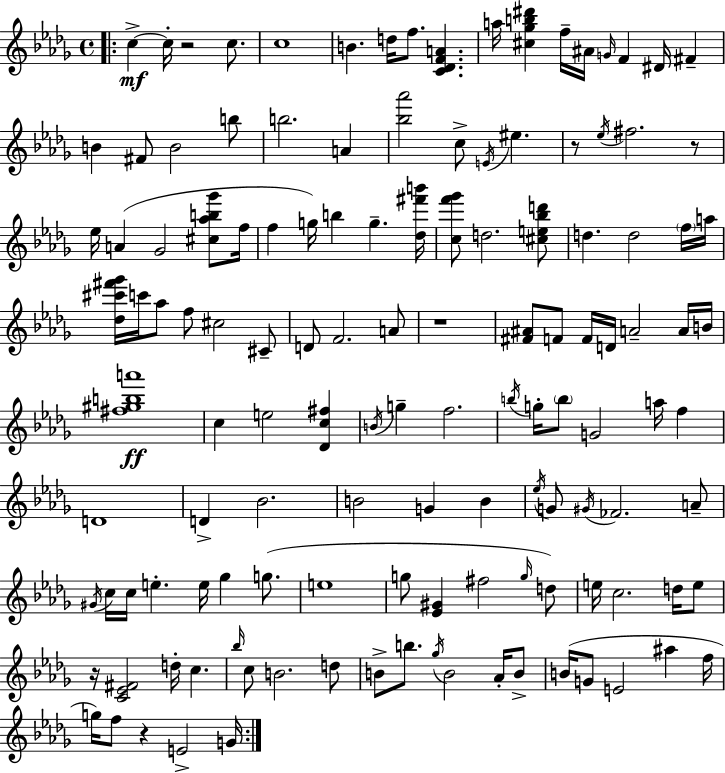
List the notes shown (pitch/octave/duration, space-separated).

C5/q C5/s R/h C5/e. C5/w B4/q. D5/s F5/e. [C4,Db4,F4,A4]/q. A5/s [C#5,Gb5,B5,D#6]/q F5/s A#4/s {G4/s} F4/q D#4/s F#4/q B4/q F#4/e B4/h B5/e B5/h. A4/q [Bb5,Ab6]/h C5/e {E4/s} E#5/q. R/e {Eb5/s} F#5/h. R/e Eb5/s A4/q Gb4/h [C#5,Ab5,B5,Gb6]/e F5/s F5/q G5/s B5/q G5/q. [Db5,F#6,B6]/s [C5,F6,Gb6]/e D5/h. [C#5,E5,Bb5,D6]/e D5/q. D5/h F5/s A5/s [Db5,C#6,F#6,Gb6]/s C6/s Ab5/e F5/e C#5/h C#4/e D4/e F4/h. A4/e R/w [F#4,A#4]/e F4/e F4/s D4/s A4/h A4/s B4/s [F#5,G#5,B5,A6]/w C5/q E5/h [Db4,C5,F#5]/q {B4/s} G5/q F5/h. {B5/s} G5/s B5/e G4/h A5/s F5/q D4/w D4/q Bb4/h. B4/h G4/q B4/q {Eb5/s} G4/e {G#4/s} Fb4/h. A4/e {G#4/s} C5/s C5/s E5/q. E5/s Gb5/q G5/e. E5/w G5/e [Eb4,G#4]/q F#5/h {G5/s} D5/e E5/s C5/h. D5/s E5/e R/s [C4,Eb4,F#4]/h D5/s C5/q. {Bb5/s} C5/e B4/h. D5/e B4/e B5/e. {Gb5/s} B4/h Ab4/s B4/e B4/s G4/e E4/h A#5/q F5/s G5/s F5/e R/q E4/h G4/s